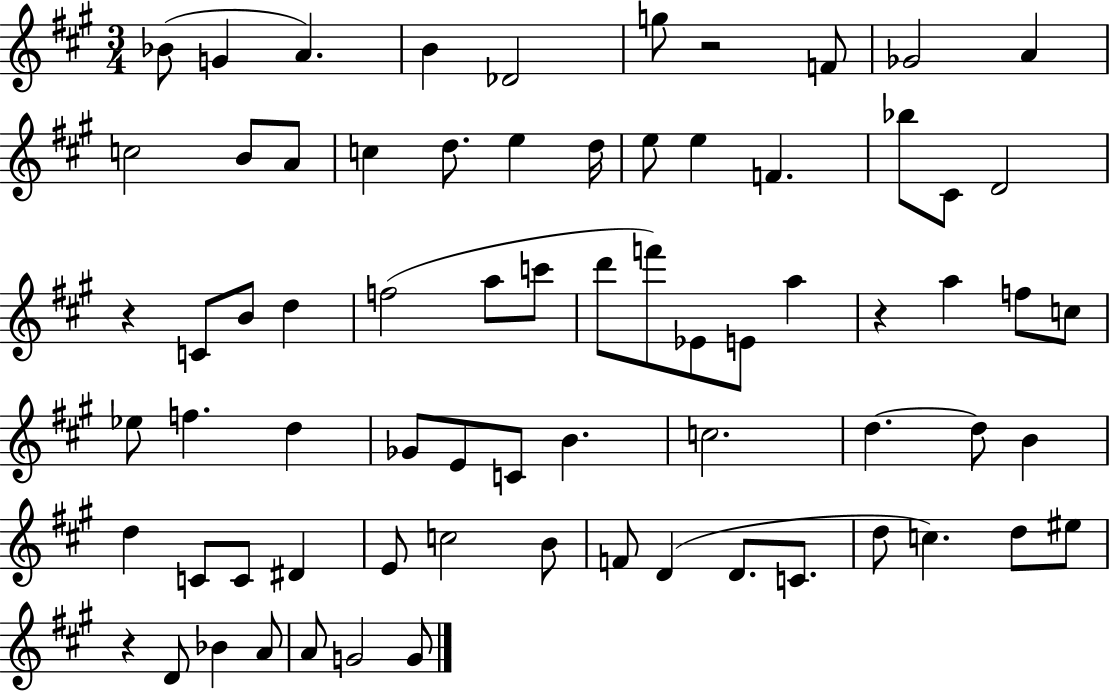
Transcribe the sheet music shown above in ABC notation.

X:1
T:
M:3/4
L:1/8
K:A
(_B =G2 A3) | B2 _D4 | =g z4 =F | _G4 A2 |
=c4 B A | =c2 d3/2 e2 d/2 | e e2 =F3 | _b C D4 |
z2 =C B d2 | (=f4 a =c' | d' =f') _E =E a2 | z2 a2 =f =c |
_e =f3 d2 | _G E =C B3 | =c6 | d3- d B2 |
d2 =C =C ^D2 | E =c4 B | =F (D2 D3/2 =C3/2 | d =c3) d ^e |
z2 D _B2 A | A =G4 =G |]